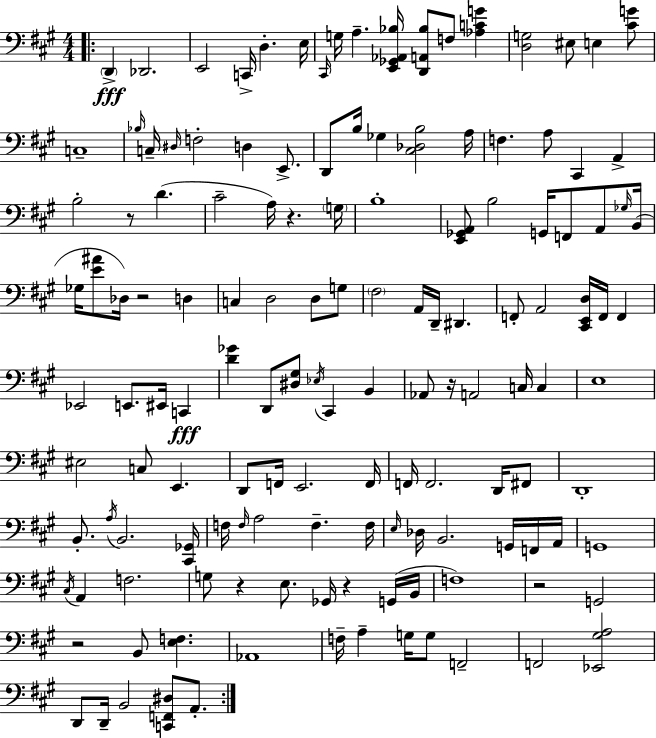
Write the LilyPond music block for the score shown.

{
  \clef bass
  \numericTimeSignature
  \time 4/4
  \key a \major
  \repeat volta 2 { \bar ".|:" \parenthesize d,4->\fff des,2. | e,2 c,16-> d4.-. e16 | \grace { cis,16 } g16 a4.-- <e, ges, aes, bes>16 <d, a, bes>8 f8 <aes c' g'>4 | <d g>2 eis8 e4 <cis' g'>8 | \break c1-- | \grace { bes16 } c16-- \grace { dis16 } f2-. d4 e,8.-> | d,8 b16 ges4 <cis des b>2 a16 | f4. a8 cis,4 a,4-> | \break b2-. r8 d'4.( | cis'2-- a16) r4. \parenthesize g16 | b1-. | <e, ges, a,>8 b2 g,16 f,8 a,8 \grace { ges16 } b,16( | \break ges16 <e' ais'>8 des16) r2 d4 | c4 d2 d8 g8 | \parenthesize fis2 a,16 d,16-- dis,4. | f,8-. a,2 <cis, e, d>16 f,16 f,4 | \break ees,2 e,8. eis,16 c,4\fff | <d' ges'>4 d,8 <dis gis>8 \acciaccatura { ees16 } cis,4 b,4 | aes,8 r16 a,2 c16 c4 | e1 | \break eis2 c8 e,4. | d,8 f,16 e,2. f,16 | f,16 f,2. d,16 fis,8 | d,1-. | \break b,8.-. \acciaccatura { a16 } b,2. <cis, ges,>16 | f16 \grace { f16 } a2 f4.-- f16 | \grace { e16 } des16 b,2. g,16 f,16 a,16 | g,1 | \break \acciaccatura { cis16 } a,4 f2. | g8 r4 e8. ges,16 r4 g,16( b,16 | f1) | r2 g,2 | \break r2 b,8 <e f>4. | aes,1 | f16-- a4-- g16 g8 f,2-- | f,2 <ees, gis a>2 | \break d,8 d,16-- b,2 <c, f, dis>8 a,8.-. | }
}